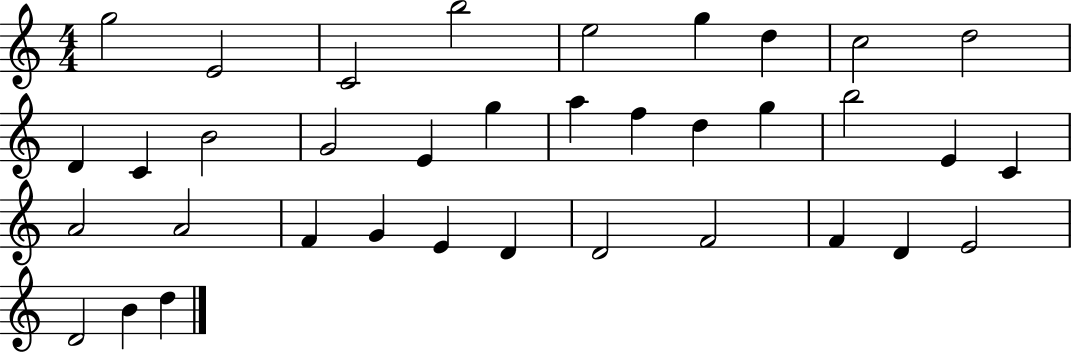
G5/h E4/h C4/h B5/h E5/h G5/q D5/q C5/h D5/h D4/q C4/q B4/h G4/h E4/q G5/q A5/q F5/q D5/q G5/q B5/h E4/q C4/q A4/h A4/h F4/q G4/q E4/q D4/q D4/h F4/h F4/q D4/q E4/h D4/h B4/q D5/q